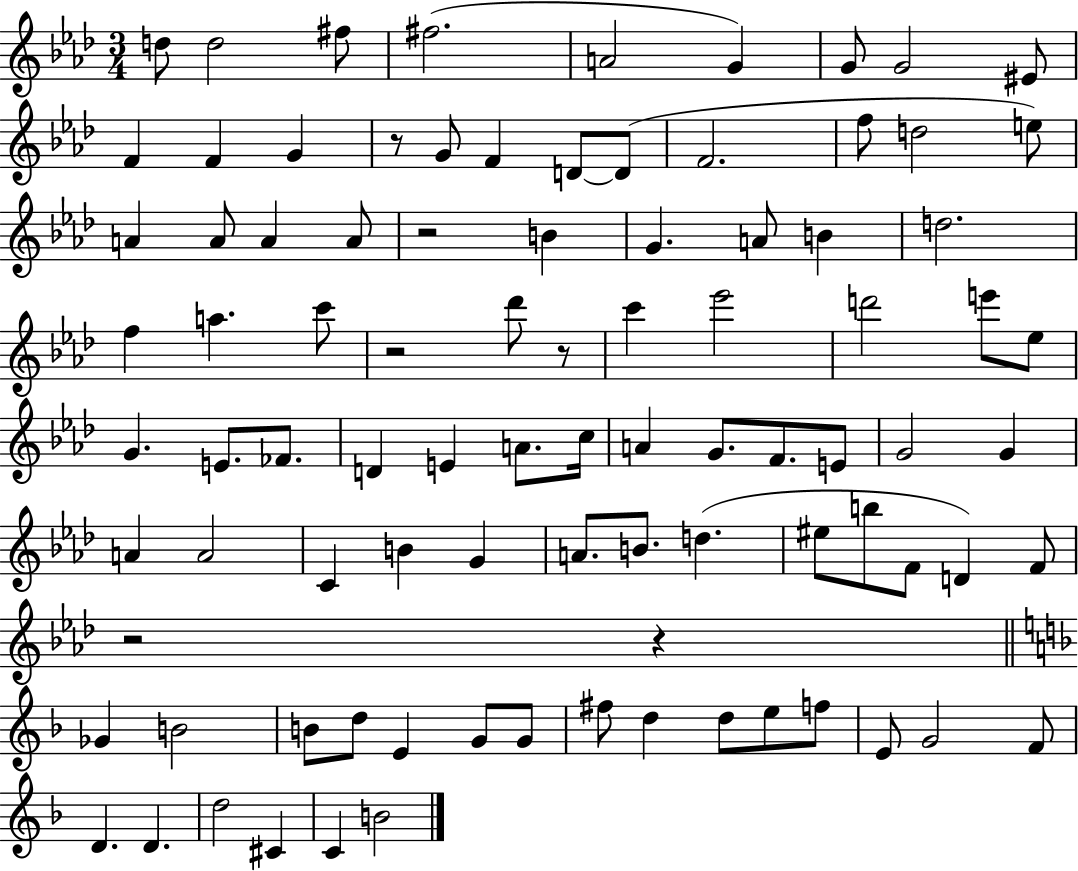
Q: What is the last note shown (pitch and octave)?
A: B4